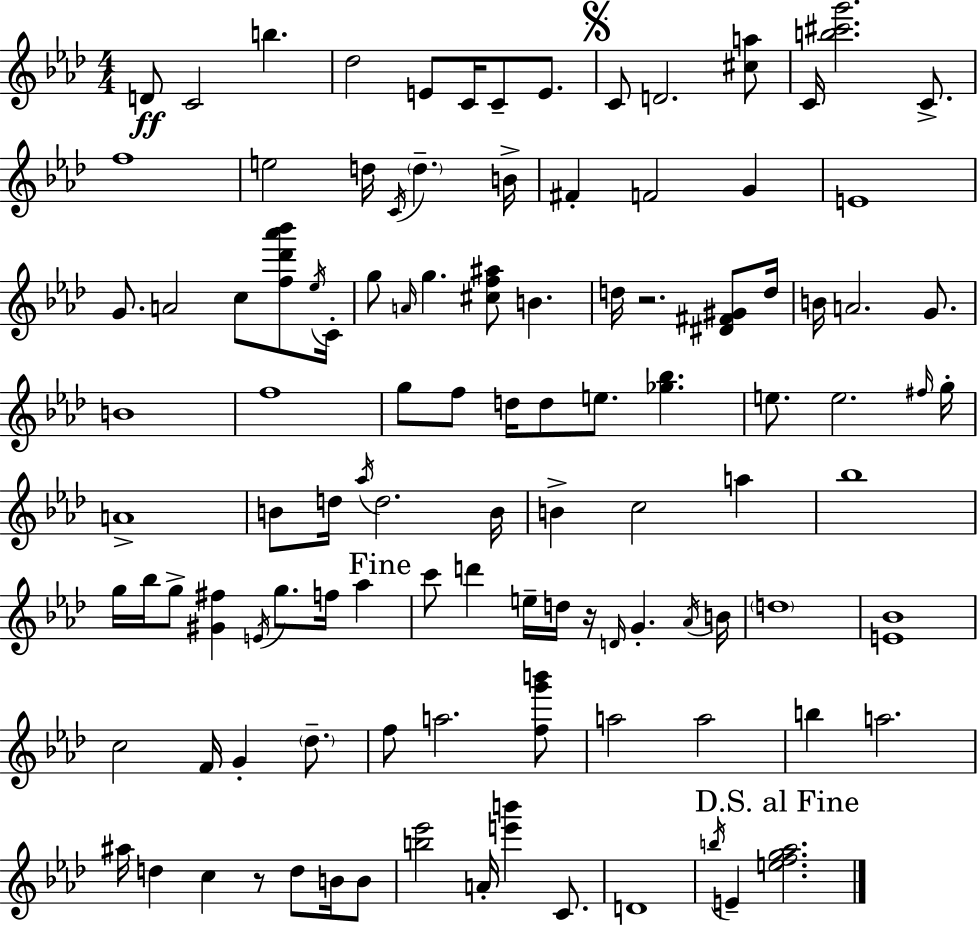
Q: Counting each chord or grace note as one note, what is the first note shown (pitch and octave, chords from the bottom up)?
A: D4